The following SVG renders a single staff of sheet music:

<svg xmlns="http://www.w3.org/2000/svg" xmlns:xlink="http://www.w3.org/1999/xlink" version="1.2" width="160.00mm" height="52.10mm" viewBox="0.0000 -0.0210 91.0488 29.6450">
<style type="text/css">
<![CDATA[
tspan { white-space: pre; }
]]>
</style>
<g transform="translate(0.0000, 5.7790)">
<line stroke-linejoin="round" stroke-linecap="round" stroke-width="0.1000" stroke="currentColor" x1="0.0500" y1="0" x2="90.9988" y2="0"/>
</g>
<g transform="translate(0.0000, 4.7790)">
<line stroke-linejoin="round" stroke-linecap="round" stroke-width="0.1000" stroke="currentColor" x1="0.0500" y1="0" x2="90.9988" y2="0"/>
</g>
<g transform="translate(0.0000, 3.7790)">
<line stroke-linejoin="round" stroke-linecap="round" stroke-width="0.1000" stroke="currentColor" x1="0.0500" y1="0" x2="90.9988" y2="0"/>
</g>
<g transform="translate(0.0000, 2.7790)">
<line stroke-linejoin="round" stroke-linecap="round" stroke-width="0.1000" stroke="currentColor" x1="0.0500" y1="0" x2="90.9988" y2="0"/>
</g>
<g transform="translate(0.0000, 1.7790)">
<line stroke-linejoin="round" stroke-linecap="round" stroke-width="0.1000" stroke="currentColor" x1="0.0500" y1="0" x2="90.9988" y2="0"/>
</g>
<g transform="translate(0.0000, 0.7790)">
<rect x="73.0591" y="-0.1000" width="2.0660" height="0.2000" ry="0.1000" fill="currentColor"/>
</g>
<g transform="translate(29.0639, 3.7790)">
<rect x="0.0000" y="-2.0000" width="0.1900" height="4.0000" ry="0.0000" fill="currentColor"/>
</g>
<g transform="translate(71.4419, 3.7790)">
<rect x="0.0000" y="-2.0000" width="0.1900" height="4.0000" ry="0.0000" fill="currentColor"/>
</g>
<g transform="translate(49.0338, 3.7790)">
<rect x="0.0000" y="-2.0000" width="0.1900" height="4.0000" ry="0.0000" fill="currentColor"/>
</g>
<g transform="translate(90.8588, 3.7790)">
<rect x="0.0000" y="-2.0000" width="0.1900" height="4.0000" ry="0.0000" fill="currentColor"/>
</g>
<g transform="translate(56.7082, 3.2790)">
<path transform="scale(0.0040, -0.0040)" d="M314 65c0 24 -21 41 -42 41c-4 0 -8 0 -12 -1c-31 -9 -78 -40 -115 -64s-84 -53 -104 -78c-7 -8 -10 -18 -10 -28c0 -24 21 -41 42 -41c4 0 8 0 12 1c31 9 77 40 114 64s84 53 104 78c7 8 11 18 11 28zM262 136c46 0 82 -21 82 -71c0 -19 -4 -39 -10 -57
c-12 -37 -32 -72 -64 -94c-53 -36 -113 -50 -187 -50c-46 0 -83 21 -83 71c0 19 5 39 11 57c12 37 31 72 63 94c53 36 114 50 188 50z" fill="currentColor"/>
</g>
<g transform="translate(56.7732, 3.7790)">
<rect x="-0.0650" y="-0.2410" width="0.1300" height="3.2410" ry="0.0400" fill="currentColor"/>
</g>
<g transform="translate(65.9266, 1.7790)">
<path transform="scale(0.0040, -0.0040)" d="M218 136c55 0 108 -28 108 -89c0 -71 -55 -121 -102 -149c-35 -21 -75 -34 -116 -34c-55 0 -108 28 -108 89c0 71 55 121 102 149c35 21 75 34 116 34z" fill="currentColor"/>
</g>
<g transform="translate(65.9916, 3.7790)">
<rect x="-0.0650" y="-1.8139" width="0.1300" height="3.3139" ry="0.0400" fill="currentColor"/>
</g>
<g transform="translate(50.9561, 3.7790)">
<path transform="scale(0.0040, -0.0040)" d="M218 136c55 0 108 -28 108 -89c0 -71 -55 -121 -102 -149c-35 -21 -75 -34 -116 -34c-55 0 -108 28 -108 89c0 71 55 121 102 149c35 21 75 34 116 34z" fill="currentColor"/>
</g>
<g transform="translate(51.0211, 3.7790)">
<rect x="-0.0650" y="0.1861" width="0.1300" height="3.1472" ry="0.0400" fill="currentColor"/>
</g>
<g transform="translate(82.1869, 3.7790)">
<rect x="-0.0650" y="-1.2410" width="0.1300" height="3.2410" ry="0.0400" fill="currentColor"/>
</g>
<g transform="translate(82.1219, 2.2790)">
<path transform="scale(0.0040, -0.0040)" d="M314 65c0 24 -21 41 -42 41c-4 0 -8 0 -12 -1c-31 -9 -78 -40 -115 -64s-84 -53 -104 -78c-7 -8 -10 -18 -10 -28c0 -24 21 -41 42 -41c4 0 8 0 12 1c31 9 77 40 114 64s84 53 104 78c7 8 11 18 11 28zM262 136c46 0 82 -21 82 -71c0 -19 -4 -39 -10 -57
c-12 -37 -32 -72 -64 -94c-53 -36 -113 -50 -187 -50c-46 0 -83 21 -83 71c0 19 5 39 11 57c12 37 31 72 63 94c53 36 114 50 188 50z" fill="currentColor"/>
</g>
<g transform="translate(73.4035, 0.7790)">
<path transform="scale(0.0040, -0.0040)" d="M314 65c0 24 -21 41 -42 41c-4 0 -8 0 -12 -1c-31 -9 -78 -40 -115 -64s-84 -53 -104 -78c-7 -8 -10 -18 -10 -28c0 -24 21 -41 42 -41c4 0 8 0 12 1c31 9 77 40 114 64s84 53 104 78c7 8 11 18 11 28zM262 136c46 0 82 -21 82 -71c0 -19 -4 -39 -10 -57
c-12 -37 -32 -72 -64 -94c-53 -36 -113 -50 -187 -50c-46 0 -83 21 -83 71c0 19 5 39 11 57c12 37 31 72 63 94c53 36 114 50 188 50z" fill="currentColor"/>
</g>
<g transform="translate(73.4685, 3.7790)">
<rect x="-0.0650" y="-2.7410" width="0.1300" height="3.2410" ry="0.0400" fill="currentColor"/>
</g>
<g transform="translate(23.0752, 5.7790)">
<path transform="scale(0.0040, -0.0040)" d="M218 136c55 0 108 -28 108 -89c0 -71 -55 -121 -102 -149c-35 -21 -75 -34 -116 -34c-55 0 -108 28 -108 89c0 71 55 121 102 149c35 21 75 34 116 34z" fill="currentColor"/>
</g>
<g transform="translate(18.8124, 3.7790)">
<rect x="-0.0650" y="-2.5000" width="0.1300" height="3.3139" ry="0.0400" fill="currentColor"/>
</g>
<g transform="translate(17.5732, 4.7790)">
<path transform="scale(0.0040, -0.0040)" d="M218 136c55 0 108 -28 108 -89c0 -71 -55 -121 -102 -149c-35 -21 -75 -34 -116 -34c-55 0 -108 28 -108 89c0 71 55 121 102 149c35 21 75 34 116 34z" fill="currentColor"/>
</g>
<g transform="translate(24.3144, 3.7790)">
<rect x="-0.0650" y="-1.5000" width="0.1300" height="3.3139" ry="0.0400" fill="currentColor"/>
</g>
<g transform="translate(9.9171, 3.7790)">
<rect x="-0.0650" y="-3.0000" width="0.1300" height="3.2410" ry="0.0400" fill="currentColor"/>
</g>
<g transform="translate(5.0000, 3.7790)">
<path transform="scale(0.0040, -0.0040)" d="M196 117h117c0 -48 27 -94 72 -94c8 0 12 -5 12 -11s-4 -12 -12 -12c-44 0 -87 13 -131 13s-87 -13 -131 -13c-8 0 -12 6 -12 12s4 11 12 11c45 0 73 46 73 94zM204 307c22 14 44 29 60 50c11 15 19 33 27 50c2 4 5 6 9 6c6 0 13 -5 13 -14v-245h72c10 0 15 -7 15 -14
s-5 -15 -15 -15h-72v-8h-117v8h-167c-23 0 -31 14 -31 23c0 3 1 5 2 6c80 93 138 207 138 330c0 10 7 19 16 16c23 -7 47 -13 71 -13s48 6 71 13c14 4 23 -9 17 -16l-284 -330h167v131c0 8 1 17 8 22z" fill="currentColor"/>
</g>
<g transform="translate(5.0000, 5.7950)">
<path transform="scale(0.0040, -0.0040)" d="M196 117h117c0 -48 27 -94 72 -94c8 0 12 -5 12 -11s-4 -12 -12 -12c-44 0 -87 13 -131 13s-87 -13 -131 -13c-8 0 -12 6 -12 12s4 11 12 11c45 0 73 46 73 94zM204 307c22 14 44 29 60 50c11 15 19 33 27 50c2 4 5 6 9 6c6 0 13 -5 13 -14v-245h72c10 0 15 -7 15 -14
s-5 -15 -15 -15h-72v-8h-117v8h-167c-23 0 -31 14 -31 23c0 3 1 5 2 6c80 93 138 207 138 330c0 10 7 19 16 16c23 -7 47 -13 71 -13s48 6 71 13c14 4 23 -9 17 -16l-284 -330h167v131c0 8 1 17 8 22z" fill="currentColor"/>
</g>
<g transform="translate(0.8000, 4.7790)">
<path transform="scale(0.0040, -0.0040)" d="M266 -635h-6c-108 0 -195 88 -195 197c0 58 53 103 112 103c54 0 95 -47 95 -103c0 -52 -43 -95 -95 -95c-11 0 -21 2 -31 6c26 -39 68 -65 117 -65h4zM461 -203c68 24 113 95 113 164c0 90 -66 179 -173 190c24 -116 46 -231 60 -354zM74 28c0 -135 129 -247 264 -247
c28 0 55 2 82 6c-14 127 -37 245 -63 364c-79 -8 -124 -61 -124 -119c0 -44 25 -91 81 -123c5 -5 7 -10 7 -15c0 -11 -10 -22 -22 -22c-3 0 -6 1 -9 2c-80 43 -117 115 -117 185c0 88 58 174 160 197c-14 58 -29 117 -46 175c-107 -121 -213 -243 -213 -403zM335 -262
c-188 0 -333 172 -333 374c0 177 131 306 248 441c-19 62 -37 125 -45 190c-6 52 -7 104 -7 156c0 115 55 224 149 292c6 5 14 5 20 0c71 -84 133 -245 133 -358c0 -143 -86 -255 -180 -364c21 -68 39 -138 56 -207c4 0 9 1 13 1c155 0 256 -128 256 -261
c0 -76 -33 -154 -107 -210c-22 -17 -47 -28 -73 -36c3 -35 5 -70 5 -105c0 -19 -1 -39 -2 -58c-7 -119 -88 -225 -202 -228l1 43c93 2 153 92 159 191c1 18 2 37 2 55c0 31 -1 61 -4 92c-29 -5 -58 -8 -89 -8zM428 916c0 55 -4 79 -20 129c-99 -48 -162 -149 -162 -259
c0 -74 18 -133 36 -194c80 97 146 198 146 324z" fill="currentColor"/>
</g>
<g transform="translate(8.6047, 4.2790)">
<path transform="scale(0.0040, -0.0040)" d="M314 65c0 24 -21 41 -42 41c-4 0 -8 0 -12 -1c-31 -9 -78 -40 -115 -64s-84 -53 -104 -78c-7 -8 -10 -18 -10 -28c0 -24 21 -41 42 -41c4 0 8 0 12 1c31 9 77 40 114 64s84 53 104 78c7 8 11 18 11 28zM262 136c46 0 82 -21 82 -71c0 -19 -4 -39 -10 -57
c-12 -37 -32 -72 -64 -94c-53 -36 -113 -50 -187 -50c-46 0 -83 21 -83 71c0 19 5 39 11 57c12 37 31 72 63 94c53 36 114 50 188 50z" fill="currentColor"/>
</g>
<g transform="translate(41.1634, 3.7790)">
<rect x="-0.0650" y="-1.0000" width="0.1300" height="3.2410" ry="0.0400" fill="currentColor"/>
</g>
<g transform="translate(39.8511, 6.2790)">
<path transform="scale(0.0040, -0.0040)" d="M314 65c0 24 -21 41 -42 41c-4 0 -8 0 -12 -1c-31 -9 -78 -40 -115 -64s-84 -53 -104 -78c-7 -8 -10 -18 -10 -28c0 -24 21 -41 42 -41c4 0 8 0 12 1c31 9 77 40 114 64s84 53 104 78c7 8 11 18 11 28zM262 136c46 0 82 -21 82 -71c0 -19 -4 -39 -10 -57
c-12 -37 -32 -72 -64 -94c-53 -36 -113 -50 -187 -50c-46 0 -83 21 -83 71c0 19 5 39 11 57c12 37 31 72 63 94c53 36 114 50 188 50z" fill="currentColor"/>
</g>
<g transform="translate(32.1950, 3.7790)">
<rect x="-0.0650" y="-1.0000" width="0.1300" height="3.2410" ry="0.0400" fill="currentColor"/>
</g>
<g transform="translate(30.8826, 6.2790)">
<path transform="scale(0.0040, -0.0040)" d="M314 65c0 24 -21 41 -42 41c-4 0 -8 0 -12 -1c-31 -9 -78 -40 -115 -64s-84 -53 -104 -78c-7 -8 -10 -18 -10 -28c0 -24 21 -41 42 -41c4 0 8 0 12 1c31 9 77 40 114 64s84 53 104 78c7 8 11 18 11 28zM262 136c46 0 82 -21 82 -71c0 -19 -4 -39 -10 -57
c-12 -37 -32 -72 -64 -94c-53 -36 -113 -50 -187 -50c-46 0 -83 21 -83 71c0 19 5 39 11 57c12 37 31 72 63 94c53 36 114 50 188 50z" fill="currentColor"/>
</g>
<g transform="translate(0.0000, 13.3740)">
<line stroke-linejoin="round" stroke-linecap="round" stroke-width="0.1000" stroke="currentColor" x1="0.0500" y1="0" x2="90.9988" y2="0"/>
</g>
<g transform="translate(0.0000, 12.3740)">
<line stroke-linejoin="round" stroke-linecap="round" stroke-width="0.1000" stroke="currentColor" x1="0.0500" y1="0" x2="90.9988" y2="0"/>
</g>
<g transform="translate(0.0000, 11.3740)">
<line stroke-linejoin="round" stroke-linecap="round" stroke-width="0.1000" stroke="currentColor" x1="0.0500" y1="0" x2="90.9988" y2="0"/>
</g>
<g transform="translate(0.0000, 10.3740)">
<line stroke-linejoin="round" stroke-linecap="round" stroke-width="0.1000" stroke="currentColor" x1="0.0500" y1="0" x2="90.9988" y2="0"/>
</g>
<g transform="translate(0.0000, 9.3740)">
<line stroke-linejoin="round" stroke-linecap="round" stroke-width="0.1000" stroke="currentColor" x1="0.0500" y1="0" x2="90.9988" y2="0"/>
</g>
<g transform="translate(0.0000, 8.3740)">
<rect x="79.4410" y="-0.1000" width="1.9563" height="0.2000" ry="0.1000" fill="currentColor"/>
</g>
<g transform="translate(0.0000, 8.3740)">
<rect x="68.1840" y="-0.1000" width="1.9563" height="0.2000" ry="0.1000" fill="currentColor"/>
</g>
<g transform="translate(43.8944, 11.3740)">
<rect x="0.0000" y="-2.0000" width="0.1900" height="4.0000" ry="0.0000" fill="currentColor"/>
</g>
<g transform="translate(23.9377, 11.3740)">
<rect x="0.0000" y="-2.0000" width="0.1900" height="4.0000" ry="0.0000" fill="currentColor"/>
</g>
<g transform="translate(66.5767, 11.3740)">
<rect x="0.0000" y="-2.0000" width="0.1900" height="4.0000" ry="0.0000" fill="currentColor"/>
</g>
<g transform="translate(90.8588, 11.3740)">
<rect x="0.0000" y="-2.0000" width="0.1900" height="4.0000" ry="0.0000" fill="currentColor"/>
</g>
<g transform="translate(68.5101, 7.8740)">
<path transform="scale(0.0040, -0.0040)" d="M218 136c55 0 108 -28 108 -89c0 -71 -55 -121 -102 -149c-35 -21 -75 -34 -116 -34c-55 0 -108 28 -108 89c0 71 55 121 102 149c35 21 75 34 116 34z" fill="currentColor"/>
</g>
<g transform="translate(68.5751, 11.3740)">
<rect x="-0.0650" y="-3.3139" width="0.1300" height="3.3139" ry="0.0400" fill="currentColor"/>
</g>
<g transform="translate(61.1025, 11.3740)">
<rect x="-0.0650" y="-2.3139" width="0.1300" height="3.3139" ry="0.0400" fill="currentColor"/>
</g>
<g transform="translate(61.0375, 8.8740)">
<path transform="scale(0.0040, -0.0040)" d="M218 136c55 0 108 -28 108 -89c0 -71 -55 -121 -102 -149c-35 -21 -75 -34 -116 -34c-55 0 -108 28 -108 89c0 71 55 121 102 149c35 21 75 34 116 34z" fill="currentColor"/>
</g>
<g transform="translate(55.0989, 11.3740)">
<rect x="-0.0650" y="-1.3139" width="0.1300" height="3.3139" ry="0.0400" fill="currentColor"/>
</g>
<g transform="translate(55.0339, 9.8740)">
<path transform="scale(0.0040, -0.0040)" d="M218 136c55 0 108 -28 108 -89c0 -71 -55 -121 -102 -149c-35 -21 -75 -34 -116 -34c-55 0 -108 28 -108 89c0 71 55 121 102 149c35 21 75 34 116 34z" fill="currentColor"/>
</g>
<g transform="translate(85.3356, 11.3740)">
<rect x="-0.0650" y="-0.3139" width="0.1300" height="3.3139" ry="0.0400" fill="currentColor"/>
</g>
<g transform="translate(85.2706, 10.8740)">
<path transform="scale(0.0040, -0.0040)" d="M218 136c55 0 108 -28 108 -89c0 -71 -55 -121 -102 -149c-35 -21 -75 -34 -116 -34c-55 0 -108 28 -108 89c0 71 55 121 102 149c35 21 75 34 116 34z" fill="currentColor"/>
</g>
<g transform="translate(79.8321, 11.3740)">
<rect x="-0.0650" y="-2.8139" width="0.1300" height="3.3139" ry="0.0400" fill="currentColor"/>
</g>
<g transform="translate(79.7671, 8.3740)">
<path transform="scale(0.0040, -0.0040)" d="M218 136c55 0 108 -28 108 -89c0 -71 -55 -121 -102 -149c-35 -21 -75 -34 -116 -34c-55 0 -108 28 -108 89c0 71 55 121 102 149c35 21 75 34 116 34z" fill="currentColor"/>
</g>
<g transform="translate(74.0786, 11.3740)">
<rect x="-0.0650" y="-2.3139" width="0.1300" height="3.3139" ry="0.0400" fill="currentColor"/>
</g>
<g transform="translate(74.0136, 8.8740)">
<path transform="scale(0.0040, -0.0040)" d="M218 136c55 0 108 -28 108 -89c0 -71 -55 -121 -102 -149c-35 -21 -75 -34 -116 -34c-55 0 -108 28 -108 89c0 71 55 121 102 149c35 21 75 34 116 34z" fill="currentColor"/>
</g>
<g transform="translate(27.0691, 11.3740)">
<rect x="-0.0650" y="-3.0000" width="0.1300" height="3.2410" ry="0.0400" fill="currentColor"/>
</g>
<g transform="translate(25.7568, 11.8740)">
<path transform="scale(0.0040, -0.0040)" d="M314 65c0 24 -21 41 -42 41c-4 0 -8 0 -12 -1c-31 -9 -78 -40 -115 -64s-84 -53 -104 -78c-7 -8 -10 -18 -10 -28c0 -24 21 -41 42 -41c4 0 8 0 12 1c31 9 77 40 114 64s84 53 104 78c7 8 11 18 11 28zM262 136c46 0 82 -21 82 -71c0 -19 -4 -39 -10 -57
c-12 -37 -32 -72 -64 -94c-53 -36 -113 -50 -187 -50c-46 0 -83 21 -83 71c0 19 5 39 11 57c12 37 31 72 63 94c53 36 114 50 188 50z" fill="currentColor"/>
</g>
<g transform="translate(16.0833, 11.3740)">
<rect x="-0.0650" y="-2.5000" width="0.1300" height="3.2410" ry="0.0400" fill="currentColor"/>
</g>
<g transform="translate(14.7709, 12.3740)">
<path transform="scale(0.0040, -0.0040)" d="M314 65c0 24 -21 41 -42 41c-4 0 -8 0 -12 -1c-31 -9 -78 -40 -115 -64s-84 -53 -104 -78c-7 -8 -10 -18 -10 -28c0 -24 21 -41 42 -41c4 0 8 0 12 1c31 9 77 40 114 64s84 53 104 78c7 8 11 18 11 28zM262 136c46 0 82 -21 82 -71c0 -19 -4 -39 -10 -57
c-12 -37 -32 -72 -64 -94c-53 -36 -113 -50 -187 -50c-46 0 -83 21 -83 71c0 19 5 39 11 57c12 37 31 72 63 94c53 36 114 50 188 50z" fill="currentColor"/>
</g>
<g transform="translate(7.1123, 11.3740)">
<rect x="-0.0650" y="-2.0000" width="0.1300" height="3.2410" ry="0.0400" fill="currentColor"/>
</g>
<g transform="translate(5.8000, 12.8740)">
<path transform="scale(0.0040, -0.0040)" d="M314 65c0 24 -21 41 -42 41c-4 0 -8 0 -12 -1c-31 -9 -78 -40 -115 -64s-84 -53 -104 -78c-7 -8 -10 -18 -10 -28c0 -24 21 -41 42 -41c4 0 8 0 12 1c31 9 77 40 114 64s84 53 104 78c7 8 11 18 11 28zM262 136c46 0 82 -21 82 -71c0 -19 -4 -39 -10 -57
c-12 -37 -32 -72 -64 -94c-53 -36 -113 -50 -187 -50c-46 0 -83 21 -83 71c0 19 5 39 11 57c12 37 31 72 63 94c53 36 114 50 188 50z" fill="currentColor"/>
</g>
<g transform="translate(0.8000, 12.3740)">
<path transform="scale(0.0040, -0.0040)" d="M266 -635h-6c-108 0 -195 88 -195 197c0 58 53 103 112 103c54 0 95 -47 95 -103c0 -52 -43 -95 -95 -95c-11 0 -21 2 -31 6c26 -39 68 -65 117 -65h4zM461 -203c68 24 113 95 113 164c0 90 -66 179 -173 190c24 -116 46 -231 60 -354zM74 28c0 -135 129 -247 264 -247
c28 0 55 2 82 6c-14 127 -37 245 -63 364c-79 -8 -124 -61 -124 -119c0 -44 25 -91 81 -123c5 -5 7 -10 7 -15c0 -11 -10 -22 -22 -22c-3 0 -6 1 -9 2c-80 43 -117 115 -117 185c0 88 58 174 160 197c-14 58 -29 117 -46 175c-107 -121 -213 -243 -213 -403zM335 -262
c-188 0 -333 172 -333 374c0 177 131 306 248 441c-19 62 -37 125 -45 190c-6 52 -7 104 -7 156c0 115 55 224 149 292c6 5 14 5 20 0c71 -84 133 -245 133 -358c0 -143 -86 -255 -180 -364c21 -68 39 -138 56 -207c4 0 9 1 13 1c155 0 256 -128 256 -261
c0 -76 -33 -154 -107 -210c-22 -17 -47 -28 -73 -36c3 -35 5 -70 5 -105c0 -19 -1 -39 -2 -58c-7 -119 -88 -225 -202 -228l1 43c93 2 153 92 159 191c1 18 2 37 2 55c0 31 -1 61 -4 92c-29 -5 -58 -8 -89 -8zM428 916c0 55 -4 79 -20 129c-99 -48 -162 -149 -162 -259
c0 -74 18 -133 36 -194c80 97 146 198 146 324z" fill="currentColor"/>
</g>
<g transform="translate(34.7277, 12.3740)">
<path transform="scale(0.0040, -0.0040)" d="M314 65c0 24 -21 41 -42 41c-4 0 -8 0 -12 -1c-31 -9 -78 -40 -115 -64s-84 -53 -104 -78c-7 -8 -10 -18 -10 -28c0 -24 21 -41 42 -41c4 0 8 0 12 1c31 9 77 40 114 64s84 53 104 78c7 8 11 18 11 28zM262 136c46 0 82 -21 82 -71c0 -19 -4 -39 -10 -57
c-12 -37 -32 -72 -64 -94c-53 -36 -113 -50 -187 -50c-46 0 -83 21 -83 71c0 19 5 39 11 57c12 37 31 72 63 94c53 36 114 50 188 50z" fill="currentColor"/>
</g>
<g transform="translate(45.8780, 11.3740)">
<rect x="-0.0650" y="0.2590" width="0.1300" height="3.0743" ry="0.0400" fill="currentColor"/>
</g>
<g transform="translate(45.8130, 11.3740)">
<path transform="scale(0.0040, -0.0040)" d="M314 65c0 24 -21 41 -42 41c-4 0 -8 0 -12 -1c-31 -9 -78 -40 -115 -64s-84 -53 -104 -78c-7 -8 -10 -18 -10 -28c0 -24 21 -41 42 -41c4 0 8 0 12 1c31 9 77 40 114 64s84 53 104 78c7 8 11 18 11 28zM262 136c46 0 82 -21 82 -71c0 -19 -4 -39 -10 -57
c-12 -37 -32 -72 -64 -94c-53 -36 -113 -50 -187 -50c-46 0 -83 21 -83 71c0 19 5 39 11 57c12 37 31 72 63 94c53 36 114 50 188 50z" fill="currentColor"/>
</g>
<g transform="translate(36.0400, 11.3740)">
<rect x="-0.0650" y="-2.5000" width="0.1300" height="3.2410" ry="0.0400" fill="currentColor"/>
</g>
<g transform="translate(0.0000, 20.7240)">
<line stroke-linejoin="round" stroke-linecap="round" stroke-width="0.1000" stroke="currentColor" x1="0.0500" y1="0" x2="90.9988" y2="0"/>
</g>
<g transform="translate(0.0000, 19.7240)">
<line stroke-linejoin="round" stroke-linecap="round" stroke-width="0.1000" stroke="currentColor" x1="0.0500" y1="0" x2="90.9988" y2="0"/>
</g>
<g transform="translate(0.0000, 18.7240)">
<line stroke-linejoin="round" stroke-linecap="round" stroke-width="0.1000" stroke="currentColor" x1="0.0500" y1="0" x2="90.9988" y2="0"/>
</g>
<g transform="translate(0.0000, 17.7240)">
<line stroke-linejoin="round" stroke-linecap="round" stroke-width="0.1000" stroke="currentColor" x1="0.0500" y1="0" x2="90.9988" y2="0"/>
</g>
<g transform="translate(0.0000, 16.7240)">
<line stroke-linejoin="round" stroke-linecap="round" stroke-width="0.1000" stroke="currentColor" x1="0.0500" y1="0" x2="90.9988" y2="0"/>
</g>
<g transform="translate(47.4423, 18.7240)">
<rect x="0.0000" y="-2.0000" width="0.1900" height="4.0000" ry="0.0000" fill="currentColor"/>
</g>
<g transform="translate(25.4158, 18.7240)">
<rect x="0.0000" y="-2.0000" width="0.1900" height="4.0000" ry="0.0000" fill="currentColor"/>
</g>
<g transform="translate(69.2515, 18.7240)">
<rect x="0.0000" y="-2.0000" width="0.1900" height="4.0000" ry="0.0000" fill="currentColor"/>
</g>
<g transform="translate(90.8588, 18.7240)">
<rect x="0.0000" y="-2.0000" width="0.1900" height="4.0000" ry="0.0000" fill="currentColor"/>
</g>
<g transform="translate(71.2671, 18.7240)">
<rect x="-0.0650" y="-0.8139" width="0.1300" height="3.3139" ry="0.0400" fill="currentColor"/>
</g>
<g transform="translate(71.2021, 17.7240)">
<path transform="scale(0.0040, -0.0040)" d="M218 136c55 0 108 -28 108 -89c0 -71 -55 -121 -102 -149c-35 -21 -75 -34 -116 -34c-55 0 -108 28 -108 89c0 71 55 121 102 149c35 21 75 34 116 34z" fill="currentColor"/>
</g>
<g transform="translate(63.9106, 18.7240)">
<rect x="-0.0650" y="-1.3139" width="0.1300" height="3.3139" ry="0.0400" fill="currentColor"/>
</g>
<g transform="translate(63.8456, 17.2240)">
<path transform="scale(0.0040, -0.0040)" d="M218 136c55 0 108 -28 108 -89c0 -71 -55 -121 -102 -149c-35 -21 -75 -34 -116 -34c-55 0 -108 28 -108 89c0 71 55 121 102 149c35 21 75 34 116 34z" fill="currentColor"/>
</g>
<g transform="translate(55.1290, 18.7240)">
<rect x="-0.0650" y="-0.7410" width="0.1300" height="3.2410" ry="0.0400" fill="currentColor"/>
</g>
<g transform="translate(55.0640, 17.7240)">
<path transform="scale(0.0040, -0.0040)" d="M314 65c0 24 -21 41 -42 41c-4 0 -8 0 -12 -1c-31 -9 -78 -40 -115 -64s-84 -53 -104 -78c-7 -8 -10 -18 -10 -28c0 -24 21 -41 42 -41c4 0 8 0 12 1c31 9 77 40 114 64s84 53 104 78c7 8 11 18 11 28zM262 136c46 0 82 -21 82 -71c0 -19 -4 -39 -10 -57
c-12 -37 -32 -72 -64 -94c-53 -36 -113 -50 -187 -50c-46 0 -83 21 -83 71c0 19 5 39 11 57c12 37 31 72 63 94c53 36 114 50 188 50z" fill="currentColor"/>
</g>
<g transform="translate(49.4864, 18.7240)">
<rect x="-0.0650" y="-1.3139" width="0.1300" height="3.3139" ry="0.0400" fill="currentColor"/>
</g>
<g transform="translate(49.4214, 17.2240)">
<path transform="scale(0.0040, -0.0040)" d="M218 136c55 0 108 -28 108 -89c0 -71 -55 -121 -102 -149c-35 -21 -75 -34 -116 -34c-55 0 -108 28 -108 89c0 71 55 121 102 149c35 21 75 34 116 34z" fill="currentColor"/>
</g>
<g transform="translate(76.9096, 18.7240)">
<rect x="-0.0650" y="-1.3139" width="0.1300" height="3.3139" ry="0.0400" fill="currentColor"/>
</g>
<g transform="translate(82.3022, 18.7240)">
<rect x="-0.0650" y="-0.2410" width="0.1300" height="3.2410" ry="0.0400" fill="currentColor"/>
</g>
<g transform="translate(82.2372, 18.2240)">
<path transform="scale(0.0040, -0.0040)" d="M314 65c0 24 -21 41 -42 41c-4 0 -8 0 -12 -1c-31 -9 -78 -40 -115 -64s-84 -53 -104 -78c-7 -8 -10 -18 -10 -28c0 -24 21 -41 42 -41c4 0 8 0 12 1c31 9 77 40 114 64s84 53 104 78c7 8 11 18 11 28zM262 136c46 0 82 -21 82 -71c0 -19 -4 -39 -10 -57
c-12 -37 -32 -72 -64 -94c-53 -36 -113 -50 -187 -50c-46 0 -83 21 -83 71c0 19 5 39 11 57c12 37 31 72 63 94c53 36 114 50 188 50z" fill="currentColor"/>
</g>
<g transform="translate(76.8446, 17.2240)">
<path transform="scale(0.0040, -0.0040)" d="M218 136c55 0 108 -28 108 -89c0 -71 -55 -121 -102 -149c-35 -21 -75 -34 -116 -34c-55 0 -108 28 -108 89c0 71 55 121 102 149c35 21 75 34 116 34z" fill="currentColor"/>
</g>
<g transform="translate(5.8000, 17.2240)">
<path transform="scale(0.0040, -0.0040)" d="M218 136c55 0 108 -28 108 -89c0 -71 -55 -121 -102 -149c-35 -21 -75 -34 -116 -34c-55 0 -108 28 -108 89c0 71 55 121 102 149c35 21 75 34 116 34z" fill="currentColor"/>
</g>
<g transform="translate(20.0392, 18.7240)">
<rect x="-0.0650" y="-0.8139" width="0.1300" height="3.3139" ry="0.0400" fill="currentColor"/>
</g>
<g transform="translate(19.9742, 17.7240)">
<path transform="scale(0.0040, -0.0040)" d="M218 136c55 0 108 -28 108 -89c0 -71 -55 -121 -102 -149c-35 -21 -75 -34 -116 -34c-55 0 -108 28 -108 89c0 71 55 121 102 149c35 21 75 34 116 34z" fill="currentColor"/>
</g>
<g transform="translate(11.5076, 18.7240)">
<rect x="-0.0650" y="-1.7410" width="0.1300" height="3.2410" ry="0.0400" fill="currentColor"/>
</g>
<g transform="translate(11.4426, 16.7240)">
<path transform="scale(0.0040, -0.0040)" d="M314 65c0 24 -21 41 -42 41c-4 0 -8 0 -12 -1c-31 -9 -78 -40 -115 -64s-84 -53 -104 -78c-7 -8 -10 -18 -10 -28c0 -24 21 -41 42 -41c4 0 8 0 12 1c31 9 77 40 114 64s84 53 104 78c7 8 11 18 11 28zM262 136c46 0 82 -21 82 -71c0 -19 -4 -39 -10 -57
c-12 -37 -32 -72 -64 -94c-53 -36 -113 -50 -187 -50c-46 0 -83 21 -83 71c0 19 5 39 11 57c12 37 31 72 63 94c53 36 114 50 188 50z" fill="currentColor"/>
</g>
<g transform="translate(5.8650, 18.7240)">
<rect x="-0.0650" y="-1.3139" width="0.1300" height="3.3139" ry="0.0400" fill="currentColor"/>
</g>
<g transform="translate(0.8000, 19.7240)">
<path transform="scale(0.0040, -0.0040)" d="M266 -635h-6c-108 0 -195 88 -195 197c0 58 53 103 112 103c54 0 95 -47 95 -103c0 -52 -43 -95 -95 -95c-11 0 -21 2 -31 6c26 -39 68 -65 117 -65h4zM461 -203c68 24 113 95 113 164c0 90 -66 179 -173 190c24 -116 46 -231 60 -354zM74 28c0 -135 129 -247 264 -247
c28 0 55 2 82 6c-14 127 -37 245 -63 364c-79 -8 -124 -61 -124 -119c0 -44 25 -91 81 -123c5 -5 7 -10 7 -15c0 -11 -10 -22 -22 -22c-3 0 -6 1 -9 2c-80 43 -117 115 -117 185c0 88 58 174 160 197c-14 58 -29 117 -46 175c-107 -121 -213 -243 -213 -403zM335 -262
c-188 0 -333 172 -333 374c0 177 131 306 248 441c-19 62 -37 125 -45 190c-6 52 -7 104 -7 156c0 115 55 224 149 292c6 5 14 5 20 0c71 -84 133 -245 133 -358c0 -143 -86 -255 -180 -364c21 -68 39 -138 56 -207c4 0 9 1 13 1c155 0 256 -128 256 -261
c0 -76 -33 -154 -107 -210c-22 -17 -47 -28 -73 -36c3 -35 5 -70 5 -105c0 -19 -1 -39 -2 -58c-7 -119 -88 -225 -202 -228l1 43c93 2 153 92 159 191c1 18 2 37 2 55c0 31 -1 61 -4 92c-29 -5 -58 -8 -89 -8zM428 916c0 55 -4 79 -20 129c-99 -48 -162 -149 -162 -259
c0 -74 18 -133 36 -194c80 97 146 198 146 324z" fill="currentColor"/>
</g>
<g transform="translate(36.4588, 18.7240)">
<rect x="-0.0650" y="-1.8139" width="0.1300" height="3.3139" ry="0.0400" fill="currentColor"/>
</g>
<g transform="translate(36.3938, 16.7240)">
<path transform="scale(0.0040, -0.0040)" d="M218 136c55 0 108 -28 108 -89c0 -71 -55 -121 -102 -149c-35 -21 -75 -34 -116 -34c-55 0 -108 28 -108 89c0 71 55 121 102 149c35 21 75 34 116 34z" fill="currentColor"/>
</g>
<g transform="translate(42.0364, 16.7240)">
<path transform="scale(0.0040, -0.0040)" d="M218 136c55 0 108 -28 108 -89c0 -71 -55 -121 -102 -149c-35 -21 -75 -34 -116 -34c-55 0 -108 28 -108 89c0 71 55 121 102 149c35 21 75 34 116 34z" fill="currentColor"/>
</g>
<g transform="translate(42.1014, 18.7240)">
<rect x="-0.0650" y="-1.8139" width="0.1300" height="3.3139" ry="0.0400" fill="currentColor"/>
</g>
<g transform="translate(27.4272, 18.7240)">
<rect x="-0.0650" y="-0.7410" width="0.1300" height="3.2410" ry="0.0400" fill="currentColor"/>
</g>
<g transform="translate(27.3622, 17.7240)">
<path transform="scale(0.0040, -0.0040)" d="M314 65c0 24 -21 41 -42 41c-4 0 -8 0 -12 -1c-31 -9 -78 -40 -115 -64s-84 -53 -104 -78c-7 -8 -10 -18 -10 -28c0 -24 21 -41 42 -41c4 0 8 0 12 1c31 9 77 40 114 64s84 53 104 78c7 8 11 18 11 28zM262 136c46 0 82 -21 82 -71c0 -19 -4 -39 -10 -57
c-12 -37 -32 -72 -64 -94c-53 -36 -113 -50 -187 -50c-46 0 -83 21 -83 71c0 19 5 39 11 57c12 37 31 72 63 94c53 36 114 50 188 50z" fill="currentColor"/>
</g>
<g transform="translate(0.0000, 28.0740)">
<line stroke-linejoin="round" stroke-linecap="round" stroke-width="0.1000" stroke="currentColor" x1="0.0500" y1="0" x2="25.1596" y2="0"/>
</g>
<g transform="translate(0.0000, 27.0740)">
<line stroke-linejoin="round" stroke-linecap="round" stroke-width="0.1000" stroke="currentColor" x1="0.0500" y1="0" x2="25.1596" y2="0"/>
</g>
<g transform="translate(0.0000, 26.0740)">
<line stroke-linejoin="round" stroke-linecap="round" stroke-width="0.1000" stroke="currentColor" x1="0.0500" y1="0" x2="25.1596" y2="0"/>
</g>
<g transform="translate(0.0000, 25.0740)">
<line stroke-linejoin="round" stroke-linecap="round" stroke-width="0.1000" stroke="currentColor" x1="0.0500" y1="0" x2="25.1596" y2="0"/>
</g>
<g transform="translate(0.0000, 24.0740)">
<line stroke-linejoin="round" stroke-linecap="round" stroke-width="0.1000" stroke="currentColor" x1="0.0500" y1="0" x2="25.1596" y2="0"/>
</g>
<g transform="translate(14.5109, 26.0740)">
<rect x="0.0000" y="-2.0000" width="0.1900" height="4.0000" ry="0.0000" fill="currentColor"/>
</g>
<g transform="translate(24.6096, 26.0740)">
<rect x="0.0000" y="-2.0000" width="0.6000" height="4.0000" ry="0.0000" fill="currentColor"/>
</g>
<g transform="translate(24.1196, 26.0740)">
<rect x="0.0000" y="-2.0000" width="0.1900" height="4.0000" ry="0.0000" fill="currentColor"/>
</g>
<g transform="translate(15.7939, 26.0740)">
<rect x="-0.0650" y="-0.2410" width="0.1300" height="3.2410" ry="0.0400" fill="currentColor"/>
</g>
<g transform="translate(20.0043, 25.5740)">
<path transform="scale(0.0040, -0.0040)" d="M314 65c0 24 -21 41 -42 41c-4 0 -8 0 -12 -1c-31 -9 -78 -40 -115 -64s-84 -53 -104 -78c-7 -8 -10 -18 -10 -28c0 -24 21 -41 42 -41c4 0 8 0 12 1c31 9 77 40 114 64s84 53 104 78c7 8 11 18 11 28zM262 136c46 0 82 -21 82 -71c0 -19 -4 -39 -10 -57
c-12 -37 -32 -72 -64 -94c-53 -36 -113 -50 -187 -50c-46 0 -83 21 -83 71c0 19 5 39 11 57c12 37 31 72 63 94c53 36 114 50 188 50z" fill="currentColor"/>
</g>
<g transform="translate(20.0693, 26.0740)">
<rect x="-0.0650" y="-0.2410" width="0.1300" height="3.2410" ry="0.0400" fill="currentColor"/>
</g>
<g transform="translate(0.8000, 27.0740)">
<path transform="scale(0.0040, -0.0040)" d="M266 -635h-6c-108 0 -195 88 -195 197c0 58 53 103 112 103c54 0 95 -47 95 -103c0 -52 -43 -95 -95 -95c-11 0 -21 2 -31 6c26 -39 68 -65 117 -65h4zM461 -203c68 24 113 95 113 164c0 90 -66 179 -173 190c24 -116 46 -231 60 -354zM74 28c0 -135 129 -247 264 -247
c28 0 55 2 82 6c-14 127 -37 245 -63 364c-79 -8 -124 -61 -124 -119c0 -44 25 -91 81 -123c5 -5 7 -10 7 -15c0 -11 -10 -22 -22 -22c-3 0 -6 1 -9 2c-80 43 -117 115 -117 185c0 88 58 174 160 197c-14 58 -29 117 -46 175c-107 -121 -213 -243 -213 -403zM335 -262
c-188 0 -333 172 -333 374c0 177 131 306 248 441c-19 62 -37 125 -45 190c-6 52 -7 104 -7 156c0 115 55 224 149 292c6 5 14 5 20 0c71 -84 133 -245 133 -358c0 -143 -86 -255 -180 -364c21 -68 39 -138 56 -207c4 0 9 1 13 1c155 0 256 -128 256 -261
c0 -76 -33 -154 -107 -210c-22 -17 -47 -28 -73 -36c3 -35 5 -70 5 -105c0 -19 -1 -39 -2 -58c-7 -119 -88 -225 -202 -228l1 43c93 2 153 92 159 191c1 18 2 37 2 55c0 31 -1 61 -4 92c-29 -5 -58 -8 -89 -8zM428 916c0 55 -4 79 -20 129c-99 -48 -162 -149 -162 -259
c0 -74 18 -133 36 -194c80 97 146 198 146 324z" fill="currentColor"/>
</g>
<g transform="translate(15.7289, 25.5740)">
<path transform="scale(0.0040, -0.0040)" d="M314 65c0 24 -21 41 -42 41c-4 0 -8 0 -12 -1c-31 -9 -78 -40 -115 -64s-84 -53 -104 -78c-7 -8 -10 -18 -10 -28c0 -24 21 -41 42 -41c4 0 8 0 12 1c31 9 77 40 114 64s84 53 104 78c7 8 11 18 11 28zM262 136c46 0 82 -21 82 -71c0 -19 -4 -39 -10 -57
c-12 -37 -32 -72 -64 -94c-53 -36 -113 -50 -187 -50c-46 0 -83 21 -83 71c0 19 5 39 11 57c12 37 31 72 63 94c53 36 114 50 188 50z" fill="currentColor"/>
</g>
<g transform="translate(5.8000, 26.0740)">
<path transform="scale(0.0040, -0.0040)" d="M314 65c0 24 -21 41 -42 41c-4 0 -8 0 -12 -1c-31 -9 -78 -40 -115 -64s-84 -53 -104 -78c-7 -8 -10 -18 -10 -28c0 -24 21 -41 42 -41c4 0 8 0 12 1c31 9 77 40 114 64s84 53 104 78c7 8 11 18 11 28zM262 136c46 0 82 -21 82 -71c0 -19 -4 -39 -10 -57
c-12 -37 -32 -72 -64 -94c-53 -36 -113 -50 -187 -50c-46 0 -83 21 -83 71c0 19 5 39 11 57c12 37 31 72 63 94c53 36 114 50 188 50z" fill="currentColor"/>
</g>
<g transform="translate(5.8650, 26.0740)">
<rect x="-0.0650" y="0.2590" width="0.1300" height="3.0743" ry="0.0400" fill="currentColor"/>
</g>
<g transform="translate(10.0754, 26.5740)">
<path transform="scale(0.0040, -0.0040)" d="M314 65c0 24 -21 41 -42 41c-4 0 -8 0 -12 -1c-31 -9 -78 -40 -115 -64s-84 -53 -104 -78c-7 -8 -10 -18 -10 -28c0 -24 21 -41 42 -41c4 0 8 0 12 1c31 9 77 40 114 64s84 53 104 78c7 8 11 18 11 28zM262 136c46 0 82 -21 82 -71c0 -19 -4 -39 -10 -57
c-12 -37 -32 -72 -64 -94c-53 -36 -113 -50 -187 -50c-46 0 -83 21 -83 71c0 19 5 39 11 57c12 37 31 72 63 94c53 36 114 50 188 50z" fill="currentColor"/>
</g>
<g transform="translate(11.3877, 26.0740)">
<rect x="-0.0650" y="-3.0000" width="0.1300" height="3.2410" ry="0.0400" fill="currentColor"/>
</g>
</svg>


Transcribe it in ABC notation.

X:1
T:
M:4/4
L:1/8
K:C
A4 G2 E2 | D4 D4 | B2 c4 f2 | a4 e4 |
F4 G4 | A4 G4 | B4 e2 g2 | b2 g2 a2 c2 |
e2 f4 d2 | d4 f2 f2 | e2 d4 e2 | d2 e2 c4 |
B4 A4 | c4 c4 |]